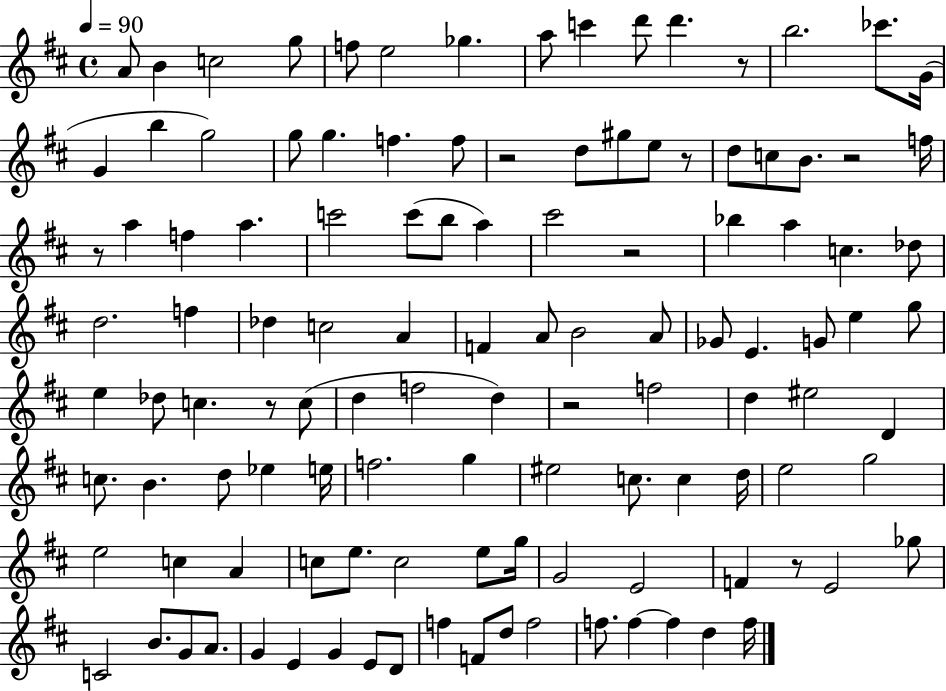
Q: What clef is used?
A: treble